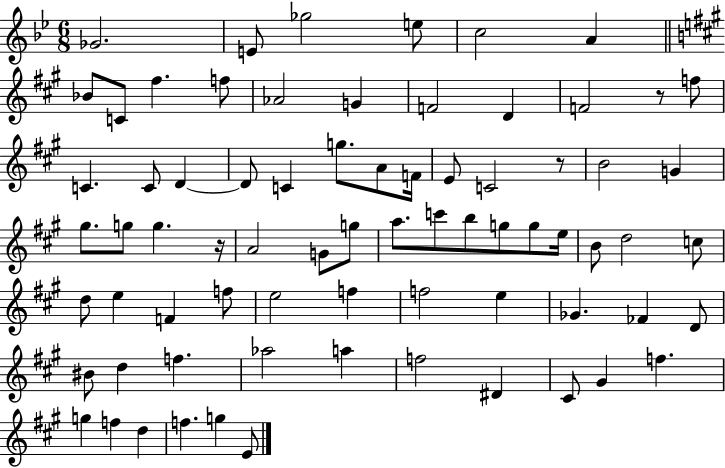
X:1
T:
M:6/8
L:1/8
K:Bb
_G6 | =E _g4 =e | c4 A2 ||
K:A
_B =C f3 =f | _A4 =G2 | =F4 D2 | =F4 z =f |
=C3 =C D2- | D =C2 =g3/2 A =F/2 | E =C4 z | B4 =G2 |
g3/2 =g =g3 z/2 | A4 =G =g | a3/2 =c' b =g =g e/2 | B d4 =c |
d e2 =F2 =f | e4 =f2 | =f4 e2 | _G3 _F2 D |
^B d2 =f3 | _a4 =a2 | =f4 ^D2 | C G2 =f3 |
=g2 =f2 d2 | =f3 =g2 E |]